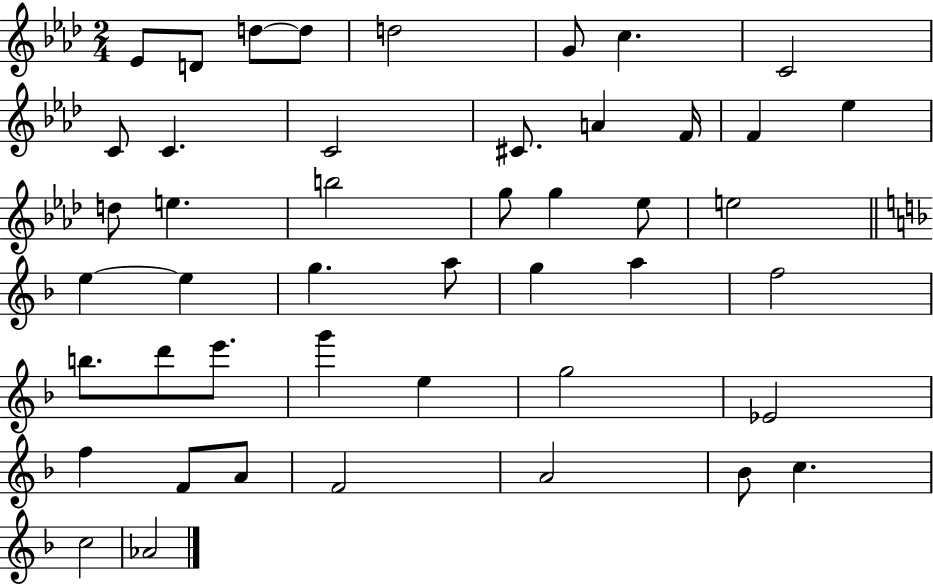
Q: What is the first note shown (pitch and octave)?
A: Eb4